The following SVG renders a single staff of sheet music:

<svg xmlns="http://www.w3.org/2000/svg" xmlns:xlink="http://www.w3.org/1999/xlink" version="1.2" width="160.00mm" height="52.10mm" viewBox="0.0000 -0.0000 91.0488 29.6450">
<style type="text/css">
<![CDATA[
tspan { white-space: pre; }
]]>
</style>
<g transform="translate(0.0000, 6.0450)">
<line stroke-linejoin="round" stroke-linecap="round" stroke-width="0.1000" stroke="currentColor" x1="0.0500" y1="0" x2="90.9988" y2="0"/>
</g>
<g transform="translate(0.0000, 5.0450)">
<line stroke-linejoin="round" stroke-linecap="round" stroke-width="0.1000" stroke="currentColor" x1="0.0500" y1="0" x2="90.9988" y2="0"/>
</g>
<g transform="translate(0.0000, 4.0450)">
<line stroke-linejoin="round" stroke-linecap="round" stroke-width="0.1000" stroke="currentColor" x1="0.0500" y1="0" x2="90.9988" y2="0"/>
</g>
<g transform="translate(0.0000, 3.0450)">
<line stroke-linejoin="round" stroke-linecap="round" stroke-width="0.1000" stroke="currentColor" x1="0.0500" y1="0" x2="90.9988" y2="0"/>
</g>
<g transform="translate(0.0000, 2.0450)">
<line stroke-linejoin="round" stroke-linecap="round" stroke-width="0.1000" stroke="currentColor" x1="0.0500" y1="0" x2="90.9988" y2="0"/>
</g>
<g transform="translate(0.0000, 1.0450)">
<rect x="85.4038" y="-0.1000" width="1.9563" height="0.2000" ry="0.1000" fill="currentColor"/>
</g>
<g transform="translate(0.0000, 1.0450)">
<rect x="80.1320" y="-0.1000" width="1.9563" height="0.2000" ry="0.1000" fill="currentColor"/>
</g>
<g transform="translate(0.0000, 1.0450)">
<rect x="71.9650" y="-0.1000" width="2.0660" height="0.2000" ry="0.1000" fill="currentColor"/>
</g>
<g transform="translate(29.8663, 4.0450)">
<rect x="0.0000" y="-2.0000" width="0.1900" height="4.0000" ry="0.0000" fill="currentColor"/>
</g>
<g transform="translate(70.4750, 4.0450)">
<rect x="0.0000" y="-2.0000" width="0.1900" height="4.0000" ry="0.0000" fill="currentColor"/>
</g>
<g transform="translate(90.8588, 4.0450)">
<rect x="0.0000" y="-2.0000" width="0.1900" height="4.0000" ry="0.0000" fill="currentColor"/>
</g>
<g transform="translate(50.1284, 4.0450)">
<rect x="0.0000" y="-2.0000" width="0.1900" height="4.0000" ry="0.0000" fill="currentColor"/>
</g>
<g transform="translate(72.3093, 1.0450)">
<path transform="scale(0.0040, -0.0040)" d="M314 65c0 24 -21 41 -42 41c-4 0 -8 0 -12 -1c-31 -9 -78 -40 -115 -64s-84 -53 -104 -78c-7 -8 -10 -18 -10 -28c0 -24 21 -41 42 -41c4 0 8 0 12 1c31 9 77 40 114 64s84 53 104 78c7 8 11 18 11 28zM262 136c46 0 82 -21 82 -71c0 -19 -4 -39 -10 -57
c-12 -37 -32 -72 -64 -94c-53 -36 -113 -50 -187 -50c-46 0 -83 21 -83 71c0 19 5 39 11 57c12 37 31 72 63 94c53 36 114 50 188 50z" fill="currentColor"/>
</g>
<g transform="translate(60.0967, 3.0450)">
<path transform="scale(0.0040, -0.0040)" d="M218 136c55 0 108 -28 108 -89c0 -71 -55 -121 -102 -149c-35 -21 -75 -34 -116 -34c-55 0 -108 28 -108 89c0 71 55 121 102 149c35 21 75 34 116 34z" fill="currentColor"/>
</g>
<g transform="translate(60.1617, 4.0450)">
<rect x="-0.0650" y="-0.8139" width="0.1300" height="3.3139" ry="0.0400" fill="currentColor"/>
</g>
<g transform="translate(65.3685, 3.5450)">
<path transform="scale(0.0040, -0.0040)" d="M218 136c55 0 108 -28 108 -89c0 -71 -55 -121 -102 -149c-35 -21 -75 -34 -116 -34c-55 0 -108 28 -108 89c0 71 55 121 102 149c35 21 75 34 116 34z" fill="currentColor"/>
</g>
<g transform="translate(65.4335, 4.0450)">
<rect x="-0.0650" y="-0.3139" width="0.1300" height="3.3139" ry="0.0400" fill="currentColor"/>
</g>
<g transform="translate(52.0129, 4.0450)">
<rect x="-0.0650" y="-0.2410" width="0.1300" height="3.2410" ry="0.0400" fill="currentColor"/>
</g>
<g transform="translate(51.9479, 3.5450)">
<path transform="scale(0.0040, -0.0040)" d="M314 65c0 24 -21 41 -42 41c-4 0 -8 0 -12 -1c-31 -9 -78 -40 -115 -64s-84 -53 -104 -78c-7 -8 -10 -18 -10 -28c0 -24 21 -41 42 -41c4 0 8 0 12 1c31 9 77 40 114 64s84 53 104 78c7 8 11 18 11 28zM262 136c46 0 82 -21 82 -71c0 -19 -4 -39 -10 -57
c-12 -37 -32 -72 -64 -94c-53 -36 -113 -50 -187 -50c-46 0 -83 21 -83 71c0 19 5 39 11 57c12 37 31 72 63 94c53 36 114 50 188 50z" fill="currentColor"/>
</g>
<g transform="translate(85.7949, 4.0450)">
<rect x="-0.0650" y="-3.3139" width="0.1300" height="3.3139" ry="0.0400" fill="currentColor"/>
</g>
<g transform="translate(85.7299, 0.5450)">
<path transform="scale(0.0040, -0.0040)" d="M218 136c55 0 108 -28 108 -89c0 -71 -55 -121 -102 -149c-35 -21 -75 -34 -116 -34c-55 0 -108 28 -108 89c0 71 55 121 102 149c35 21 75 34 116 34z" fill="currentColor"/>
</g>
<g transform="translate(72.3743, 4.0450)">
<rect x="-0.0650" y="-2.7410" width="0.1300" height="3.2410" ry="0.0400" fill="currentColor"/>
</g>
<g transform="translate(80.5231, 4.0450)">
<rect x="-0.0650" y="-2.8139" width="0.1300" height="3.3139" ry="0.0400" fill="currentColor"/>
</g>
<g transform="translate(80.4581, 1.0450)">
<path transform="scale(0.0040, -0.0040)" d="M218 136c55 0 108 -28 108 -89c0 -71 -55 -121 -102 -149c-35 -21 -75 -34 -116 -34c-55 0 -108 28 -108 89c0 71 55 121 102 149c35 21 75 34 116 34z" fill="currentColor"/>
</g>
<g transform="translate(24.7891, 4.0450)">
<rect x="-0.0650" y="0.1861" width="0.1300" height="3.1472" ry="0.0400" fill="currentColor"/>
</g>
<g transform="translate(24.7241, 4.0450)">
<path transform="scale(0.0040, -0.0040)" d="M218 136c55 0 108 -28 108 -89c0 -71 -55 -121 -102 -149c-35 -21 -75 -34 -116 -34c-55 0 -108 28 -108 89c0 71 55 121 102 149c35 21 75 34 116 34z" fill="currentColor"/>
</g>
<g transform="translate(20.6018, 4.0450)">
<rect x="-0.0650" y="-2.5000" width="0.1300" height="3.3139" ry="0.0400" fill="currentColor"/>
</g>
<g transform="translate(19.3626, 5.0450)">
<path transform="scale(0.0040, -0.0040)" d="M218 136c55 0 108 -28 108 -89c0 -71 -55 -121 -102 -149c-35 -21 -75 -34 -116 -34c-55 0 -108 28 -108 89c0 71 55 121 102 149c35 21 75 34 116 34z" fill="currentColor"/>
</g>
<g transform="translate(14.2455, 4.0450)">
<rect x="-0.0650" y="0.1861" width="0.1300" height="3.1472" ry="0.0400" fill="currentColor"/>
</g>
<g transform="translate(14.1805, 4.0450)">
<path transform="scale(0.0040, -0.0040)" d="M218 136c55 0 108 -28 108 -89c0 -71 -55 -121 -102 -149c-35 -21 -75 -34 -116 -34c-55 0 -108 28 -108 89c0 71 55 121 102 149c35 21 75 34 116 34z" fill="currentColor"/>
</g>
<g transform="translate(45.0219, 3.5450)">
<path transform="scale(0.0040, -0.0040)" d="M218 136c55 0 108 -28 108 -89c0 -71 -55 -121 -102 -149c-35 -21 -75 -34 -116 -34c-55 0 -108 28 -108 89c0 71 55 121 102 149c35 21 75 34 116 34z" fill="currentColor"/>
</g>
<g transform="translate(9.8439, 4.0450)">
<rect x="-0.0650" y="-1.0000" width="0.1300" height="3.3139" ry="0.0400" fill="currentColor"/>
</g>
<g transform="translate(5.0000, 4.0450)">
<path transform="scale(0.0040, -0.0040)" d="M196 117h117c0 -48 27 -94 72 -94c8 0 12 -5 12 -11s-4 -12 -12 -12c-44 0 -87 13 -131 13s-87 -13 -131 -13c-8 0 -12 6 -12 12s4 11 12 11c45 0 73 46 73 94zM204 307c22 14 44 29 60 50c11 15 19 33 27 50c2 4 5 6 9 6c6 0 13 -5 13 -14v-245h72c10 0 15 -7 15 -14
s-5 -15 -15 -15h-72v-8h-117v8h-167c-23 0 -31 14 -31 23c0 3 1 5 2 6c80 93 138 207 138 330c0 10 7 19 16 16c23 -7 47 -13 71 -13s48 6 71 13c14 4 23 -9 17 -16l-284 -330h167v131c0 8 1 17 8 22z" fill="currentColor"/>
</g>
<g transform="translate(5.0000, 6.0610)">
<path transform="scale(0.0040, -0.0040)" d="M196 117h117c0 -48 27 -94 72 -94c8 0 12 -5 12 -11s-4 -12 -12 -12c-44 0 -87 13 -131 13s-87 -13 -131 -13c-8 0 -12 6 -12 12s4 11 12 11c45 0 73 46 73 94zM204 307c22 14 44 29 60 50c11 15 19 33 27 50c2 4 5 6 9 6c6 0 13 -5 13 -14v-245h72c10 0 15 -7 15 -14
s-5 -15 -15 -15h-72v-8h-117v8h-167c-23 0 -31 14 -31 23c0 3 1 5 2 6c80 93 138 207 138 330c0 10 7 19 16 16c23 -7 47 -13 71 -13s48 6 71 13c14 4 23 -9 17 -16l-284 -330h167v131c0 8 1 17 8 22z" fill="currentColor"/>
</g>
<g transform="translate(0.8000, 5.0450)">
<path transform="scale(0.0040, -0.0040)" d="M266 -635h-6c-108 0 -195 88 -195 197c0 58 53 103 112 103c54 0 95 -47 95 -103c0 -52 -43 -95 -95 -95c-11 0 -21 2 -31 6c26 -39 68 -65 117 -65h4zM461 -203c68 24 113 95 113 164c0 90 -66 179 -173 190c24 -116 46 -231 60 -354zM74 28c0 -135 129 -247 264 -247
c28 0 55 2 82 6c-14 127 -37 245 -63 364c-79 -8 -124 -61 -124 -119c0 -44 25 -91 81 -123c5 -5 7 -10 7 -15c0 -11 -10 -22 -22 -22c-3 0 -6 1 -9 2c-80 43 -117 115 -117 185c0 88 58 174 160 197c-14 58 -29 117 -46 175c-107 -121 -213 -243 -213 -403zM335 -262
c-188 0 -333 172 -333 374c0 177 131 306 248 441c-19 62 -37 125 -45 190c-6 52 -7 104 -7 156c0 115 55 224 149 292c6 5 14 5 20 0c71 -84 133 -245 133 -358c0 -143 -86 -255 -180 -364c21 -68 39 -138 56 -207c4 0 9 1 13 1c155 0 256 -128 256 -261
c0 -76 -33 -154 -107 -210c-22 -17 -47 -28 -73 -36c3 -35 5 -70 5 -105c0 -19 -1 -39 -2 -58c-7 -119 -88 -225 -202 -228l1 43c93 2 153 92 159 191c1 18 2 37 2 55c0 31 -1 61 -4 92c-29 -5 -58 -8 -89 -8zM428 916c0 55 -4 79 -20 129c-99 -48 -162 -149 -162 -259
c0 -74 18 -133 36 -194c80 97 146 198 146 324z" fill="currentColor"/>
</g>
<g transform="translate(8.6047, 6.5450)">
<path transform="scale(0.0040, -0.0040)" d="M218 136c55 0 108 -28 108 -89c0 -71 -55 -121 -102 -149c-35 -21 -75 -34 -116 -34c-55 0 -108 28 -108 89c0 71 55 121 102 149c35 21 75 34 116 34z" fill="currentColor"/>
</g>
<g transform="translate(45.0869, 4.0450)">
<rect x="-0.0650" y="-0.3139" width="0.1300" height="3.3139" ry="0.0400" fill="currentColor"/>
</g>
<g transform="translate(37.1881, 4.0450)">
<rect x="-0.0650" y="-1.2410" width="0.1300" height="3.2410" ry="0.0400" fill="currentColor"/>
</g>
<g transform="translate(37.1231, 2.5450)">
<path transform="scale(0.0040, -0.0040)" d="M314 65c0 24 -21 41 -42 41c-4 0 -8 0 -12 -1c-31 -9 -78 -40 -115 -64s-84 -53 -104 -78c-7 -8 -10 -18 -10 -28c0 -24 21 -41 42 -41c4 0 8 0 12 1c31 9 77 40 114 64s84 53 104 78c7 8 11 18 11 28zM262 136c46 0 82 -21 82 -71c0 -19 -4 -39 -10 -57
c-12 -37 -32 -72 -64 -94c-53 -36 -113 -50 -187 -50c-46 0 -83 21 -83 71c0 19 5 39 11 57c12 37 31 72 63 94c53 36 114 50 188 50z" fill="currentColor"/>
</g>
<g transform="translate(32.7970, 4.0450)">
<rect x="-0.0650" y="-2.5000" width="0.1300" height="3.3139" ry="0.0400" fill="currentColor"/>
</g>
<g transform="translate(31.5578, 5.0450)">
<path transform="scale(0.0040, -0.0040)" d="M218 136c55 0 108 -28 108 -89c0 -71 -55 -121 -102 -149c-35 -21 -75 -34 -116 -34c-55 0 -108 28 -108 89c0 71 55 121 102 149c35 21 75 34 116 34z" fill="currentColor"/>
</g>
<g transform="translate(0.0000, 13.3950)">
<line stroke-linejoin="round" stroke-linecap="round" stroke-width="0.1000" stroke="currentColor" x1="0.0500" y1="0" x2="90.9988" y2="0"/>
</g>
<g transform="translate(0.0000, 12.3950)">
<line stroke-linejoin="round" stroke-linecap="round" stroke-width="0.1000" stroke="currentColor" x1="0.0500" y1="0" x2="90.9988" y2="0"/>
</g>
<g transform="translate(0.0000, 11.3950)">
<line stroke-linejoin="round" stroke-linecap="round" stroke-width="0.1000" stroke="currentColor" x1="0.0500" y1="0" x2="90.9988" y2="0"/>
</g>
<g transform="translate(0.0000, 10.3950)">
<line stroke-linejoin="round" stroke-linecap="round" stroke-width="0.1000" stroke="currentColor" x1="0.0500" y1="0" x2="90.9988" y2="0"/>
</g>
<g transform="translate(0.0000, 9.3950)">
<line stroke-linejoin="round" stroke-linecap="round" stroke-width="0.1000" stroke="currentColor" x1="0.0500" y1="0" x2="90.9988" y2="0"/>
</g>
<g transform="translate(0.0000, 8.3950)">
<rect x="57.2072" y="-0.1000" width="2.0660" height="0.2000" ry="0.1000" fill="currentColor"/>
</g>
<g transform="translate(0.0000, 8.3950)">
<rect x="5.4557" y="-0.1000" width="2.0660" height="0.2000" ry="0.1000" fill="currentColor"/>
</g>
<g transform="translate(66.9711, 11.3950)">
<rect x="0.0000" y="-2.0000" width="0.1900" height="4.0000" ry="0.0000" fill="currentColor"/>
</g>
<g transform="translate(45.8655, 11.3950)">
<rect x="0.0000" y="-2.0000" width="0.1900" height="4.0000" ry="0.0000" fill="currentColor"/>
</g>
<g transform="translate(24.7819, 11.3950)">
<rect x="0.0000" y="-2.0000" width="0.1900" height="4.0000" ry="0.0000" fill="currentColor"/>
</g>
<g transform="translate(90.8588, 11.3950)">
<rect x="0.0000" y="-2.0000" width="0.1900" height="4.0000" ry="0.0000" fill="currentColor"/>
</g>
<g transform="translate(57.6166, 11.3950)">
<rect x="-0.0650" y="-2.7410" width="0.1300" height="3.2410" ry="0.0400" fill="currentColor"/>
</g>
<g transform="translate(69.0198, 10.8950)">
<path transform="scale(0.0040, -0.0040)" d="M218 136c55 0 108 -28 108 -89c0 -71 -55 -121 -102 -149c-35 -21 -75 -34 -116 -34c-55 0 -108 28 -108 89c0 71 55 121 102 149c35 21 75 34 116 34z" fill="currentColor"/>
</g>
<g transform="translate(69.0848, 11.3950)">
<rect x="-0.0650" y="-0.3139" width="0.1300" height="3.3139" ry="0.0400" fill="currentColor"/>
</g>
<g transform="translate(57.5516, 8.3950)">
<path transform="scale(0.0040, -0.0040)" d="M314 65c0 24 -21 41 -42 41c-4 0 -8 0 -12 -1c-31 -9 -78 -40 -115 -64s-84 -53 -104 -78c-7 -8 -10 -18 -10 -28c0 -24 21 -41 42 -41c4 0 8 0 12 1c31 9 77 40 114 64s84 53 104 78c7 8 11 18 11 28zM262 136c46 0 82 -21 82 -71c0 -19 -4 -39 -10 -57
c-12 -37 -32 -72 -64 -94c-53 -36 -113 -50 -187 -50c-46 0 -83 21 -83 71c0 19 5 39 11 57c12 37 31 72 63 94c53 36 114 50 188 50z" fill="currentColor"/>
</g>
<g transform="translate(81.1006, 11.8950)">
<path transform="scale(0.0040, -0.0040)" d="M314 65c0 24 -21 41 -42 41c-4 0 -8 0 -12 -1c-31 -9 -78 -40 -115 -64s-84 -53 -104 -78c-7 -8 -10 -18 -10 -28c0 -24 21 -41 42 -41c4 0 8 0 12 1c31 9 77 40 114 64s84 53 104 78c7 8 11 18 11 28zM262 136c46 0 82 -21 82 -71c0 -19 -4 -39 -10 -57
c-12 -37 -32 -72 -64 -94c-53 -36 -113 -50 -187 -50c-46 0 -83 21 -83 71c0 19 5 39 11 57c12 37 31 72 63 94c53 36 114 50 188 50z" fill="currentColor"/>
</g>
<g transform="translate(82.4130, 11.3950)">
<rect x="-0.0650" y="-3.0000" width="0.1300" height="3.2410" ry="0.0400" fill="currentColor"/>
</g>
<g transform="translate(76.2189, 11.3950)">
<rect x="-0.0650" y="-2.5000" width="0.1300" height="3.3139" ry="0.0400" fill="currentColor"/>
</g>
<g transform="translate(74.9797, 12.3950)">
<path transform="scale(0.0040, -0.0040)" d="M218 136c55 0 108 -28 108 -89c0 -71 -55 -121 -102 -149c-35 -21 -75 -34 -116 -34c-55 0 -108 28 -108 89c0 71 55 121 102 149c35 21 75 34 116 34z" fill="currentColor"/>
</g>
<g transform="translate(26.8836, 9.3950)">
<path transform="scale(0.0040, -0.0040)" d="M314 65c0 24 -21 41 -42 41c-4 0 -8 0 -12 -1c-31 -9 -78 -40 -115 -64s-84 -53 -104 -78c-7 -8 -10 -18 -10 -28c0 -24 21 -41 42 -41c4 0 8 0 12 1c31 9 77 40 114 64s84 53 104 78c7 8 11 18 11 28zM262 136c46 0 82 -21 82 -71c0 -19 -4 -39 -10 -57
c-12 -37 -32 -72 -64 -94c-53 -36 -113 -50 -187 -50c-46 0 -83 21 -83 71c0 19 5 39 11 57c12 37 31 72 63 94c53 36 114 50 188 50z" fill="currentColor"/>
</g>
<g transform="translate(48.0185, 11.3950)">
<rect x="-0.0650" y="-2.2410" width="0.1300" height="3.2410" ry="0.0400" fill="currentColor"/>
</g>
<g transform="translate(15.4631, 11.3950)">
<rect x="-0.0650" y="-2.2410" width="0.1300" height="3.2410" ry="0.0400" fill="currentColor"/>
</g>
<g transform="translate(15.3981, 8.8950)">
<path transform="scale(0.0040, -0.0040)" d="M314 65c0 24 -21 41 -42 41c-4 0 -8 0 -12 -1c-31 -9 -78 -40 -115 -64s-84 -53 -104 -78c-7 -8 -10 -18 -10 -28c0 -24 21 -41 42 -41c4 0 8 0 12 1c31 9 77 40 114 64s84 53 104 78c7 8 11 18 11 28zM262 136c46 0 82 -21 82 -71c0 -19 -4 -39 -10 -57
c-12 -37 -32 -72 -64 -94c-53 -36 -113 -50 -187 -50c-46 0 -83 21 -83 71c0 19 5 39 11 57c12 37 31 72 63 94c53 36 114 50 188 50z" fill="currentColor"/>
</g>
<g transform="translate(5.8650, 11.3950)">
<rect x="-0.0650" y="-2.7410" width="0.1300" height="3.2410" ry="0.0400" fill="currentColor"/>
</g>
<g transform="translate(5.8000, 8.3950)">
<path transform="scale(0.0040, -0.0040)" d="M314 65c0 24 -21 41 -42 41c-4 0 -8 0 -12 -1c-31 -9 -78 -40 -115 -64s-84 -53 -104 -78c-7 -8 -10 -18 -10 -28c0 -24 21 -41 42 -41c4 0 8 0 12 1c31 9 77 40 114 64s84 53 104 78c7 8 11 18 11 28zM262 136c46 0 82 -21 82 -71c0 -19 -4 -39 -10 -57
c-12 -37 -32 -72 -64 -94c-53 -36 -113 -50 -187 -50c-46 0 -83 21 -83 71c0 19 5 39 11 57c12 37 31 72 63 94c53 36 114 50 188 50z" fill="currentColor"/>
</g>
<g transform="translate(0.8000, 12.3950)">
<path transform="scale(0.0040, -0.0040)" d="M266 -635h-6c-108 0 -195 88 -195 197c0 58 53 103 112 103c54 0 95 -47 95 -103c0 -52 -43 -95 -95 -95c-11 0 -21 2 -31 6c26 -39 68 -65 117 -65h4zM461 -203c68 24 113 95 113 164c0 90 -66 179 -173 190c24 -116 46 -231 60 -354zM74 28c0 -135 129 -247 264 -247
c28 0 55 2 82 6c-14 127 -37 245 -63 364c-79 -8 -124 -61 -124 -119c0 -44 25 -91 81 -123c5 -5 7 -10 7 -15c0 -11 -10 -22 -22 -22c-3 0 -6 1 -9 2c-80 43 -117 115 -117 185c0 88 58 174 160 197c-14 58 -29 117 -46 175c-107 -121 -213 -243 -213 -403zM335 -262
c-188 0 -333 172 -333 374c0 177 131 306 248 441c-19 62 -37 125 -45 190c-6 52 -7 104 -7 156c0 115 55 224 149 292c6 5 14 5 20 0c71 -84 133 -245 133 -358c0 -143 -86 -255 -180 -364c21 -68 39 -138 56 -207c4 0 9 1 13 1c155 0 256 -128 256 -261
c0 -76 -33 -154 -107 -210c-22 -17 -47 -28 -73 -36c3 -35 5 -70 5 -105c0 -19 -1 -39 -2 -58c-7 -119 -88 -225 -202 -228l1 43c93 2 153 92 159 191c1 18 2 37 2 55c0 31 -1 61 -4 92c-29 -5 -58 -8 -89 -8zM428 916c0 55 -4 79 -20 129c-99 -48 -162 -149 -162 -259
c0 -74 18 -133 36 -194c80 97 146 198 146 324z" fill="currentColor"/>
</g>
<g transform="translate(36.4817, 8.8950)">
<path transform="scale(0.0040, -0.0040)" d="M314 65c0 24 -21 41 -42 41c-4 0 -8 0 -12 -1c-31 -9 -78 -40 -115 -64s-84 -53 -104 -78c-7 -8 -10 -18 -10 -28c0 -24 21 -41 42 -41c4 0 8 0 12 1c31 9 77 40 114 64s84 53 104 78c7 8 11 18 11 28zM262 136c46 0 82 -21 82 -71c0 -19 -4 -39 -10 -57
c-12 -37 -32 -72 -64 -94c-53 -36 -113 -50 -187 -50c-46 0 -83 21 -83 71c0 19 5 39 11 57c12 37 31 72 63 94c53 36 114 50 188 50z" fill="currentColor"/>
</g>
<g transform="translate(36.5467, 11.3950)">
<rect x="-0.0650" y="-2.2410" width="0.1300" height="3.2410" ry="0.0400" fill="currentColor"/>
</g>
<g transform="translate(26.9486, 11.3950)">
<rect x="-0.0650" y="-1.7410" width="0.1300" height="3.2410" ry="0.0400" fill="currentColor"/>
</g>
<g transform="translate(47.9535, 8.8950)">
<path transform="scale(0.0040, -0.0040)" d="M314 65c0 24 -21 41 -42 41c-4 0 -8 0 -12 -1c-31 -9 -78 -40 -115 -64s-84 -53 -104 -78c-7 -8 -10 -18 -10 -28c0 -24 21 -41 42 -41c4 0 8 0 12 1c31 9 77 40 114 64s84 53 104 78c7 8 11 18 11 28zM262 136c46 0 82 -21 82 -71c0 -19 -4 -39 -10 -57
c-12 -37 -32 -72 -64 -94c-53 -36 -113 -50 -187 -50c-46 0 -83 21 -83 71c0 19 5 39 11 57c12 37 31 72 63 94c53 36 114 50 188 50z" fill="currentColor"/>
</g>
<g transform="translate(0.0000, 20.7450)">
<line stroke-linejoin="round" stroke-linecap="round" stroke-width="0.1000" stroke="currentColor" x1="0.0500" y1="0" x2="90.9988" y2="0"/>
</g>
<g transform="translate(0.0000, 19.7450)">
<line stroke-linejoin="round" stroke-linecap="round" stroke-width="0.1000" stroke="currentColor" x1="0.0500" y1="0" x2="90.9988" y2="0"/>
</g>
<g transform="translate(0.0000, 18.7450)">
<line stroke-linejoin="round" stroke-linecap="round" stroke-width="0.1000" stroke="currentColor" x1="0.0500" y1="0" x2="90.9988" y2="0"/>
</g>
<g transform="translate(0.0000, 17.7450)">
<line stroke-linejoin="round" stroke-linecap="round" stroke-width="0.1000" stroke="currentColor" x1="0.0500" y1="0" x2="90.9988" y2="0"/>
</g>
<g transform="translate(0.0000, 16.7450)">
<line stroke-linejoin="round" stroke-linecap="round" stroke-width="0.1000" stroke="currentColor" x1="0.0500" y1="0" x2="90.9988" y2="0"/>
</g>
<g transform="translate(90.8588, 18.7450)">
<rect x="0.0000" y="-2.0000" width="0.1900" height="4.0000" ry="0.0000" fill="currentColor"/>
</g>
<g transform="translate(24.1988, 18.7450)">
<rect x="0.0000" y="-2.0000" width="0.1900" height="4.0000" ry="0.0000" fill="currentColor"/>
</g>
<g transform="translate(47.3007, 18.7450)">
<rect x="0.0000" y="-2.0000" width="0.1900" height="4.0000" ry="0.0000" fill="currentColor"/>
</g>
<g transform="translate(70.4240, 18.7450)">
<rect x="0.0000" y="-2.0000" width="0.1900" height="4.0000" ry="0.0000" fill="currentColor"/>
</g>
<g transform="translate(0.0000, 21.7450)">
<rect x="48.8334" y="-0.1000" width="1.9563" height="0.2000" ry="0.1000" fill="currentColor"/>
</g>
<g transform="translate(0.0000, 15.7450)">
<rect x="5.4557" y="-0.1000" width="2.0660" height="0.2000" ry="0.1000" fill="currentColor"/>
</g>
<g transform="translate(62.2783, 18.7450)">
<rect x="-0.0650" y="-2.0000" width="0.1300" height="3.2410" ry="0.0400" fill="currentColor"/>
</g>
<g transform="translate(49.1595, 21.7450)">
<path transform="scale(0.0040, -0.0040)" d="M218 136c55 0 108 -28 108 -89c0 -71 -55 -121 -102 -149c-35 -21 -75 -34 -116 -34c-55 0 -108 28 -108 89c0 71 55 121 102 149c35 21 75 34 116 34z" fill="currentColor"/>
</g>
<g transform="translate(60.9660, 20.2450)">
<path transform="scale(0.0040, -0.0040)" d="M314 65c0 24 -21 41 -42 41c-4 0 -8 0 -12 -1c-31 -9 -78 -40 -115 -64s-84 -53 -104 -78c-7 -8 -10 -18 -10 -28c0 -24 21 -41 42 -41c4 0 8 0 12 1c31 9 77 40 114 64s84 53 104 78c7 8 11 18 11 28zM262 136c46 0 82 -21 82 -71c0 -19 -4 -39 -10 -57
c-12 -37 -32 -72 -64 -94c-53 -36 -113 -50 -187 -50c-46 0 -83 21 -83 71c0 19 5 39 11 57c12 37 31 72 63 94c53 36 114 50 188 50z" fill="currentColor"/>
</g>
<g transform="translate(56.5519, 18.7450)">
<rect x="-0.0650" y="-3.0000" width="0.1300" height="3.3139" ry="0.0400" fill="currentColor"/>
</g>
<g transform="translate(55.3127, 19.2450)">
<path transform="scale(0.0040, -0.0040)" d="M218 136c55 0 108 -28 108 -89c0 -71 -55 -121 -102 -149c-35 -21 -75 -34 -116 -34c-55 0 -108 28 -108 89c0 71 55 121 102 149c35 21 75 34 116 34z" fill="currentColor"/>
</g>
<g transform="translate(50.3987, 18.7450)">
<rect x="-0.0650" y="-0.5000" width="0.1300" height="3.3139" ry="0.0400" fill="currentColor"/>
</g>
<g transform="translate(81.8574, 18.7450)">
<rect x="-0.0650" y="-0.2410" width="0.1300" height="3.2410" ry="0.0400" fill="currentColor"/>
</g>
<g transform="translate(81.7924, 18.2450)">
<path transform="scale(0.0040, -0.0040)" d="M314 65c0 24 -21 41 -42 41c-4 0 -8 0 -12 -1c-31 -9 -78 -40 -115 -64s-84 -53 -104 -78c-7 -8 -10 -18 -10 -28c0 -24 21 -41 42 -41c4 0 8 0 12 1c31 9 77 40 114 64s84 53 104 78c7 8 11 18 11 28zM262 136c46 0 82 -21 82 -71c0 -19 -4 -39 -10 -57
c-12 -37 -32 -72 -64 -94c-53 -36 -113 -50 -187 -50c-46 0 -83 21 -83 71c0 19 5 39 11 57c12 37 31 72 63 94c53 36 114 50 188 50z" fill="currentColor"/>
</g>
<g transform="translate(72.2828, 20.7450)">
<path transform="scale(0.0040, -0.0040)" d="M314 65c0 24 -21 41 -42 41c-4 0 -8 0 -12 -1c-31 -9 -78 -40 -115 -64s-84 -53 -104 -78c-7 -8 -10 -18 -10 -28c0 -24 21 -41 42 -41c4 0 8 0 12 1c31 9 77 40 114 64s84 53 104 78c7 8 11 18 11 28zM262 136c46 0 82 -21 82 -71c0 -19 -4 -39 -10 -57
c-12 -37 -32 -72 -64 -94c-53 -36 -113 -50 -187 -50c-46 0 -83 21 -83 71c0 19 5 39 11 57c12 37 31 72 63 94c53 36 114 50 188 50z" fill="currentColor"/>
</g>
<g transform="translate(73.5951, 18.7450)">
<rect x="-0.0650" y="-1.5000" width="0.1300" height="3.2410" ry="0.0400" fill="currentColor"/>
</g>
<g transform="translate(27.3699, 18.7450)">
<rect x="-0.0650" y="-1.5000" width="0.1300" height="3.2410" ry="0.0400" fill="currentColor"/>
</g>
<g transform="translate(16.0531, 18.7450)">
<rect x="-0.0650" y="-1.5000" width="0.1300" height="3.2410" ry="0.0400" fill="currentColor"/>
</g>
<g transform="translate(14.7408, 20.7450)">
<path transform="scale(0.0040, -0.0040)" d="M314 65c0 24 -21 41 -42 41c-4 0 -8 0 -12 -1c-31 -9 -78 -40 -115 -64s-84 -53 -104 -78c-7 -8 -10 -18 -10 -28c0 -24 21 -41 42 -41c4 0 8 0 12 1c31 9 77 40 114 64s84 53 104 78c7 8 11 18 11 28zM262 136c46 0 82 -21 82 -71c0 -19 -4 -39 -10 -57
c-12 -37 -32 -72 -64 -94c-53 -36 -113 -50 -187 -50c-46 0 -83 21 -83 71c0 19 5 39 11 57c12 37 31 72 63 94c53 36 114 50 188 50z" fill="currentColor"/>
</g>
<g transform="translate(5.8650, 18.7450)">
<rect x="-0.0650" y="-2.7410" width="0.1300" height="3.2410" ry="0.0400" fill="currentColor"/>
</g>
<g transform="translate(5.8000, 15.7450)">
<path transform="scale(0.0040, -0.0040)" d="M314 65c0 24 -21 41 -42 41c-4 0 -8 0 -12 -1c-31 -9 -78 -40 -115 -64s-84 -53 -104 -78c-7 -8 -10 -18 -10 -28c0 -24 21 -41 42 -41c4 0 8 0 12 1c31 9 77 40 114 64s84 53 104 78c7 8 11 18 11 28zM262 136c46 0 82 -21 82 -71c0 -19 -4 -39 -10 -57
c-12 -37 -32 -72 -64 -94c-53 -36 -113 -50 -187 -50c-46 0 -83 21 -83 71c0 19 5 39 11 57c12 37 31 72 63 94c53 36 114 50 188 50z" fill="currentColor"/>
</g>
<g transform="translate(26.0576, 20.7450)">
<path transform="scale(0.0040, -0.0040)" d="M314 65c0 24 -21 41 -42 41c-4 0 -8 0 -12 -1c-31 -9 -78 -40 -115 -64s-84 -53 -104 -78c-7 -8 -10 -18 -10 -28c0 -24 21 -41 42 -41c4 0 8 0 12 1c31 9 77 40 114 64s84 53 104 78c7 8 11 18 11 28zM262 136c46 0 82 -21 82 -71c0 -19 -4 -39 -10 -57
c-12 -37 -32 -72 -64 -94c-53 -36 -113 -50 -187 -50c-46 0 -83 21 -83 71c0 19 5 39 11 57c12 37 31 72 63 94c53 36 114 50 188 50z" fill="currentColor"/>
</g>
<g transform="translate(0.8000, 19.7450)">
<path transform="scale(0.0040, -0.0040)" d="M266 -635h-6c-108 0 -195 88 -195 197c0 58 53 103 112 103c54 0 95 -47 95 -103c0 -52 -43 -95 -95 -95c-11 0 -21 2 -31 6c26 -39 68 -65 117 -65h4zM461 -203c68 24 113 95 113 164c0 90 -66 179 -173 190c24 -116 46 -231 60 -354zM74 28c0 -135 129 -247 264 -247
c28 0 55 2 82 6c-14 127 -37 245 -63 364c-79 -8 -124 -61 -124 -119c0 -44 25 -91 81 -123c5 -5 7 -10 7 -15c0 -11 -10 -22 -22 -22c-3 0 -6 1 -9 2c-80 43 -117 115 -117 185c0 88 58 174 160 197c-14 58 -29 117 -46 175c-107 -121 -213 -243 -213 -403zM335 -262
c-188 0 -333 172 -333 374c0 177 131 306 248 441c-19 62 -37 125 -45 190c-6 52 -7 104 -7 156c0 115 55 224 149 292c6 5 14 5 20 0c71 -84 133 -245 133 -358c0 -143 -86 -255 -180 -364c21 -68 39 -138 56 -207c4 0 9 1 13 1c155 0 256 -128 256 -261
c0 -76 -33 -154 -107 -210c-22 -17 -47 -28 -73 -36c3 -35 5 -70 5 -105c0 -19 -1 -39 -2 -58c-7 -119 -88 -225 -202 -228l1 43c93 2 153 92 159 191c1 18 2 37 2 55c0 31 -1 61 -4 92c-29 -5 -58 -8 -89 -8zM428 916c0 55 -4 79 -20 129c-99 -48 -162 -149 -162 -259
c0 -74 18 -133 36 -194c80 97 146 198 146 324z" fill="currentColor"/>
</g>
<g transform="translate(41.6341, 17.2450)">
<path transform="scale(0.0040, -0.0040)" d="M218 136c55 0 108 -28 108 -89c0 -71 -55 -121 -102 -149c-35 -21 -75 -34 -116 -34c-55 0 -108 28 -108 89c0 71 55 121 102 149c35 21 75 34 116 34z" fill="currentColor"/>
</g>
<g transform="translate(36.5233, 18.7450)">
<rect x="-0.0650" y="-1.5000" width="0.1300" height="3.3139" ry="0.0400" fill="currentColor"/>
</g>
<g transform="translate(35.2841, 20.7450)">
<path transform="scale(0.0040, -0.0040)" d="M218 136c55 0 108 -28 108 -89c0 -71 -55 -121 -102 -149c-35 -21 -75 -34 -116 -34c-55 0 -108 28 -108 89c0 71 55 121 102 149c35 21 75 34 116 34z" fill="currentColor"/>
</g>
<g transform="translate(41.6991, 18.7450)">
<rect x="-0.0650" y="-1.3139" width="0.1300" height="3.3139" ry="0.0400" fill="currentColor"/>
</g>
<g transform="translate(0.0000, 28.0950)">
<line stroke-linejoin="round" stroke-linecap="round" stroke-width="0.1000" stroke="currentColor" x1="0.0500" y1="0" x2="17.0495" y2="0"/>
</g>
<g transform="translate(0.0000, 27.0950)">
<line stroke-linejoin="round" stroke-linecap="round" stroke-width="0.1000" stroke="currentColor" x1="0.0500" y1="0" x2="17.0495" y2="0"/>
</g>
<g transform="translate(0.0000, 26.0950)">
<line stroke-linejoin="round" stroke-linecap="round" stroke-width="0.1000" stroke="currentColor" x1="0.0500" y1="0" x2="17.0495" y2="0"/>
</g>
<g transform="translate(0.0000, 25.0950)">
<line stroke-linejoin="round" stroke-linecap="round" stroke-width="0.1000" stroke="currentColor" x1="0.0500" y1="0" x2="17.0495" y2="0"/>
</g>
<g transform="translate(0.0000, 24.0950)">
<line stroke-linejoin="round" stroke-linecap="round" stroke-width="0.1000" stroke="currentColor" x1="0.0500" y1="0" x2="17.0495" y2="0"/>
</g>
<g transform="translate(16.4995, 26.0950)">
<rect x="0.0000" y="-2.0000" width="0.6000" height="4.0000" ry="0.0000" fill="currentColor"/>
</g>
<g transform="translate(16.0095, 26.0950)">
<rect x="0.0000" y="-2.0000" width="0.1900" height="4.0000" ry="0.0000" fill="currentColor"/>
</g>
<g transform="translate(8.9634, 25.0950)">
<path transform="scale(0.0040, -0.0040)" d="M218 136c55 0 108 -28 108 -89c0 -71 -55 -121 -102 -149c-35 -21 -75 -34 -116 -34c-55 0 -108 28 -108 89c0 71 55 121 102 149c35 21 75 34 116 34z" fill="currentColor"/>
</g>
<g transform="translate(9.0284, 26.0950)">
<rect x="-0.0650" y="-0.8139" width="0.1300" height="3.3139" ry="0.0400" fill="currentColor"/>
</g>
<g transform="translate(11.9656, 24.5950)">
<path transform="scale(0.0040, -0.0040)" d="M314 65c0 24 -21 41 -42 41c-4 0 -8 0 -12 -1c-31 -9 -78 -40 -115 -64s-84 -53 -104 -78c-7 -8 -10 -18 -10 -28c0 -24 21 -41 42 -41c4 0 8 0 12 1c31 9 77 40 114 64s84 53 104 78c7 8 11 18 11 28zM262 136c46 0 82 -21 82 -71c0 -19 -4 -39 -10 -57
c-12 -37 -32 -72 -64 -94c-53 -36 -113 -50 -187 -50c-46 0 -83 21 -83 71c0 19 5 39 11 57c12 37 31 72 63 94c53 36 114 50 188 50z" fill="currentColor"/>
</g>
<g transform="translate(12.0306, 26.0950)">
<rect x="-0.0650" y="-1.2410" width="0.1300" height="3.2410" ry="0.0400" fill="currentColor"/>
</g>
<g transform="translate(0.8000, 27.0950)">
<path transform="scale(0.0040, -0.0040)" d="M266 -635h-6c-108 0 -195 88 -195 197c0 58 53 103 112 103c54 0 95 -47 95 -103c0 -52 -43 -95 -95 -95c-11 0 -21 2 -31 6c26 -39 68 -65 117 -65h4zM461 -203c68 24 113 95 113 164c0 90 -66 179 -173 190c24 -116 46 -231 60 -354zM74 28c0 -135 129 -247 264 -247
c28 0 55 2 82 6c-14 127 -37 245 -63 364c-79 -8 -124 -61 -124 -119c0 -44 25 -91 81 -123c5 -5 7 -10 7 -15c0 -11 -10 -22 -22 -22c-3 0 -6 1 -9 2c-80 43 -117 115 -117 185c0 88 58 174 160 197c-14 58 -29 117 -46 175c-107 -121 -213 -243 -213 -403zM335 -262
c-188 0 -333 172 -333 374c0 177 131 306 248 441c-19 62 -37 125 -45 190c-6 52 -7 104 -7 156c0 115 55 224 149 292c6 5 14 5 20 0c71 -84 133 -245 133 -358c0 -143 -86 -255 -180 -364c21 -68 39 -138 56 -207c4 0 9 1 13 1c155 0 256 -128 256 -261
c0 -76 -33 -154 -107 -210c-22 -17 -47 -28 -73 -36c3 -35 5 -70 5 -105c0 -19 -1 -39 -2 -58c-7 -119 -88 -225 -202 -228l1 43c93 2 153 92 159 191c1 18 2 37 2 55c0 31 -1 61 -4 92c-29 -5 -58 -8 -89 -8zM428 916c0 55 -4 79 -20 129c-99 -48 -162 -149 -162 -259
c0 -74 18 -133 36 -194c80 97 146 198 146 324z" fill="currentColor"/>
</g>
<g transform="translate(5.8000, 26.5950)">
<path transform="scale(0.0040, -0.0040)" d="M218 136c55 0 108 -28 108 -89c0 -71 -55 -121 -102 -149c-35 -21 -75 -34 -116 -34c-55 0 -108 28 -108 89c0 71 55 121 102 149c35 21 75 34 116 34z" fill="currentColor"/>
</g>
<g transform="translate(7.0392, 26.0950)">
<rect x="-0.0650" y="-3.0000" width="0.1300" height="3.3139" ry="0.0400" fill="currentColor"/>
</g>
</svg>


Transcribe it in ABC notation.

X:1
T:
M:4/4
L:1/8
K:C
D2 B2 G2 B2 | G2 e4 c2 | c4 d2 c2 | a4 a2 b2 |
a4 g4 | f4 g4 | g4 a4 | c2 G2 A4 |
a4 E4 | E4 E2 e2 | C2 A2 F4 | E4 c4 |
A2 d2 e4 |]